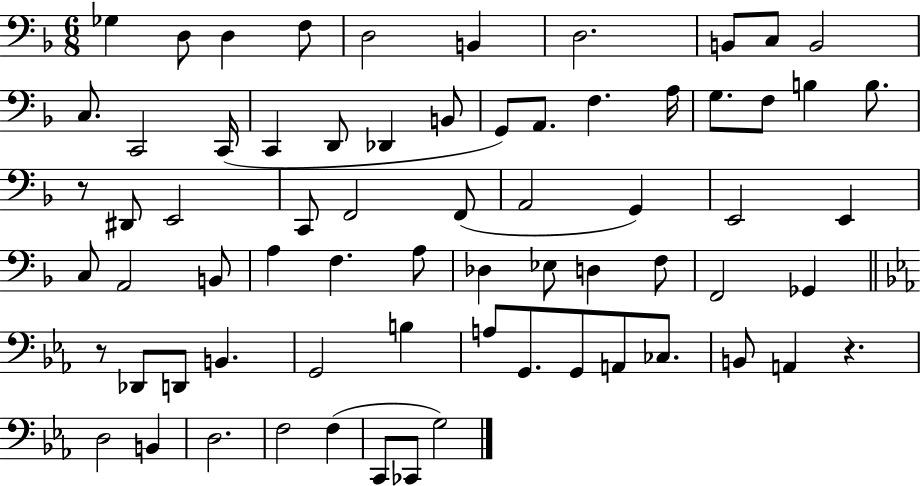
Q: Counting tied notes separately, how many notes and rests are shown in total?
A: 69